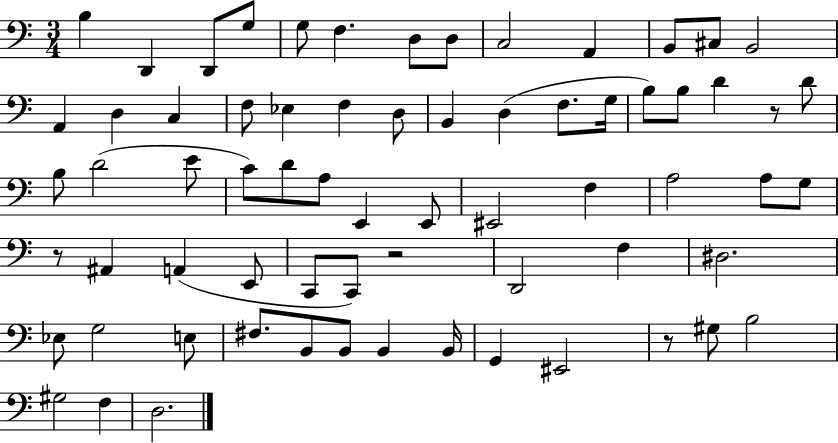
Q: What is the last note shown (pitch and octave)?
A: D3